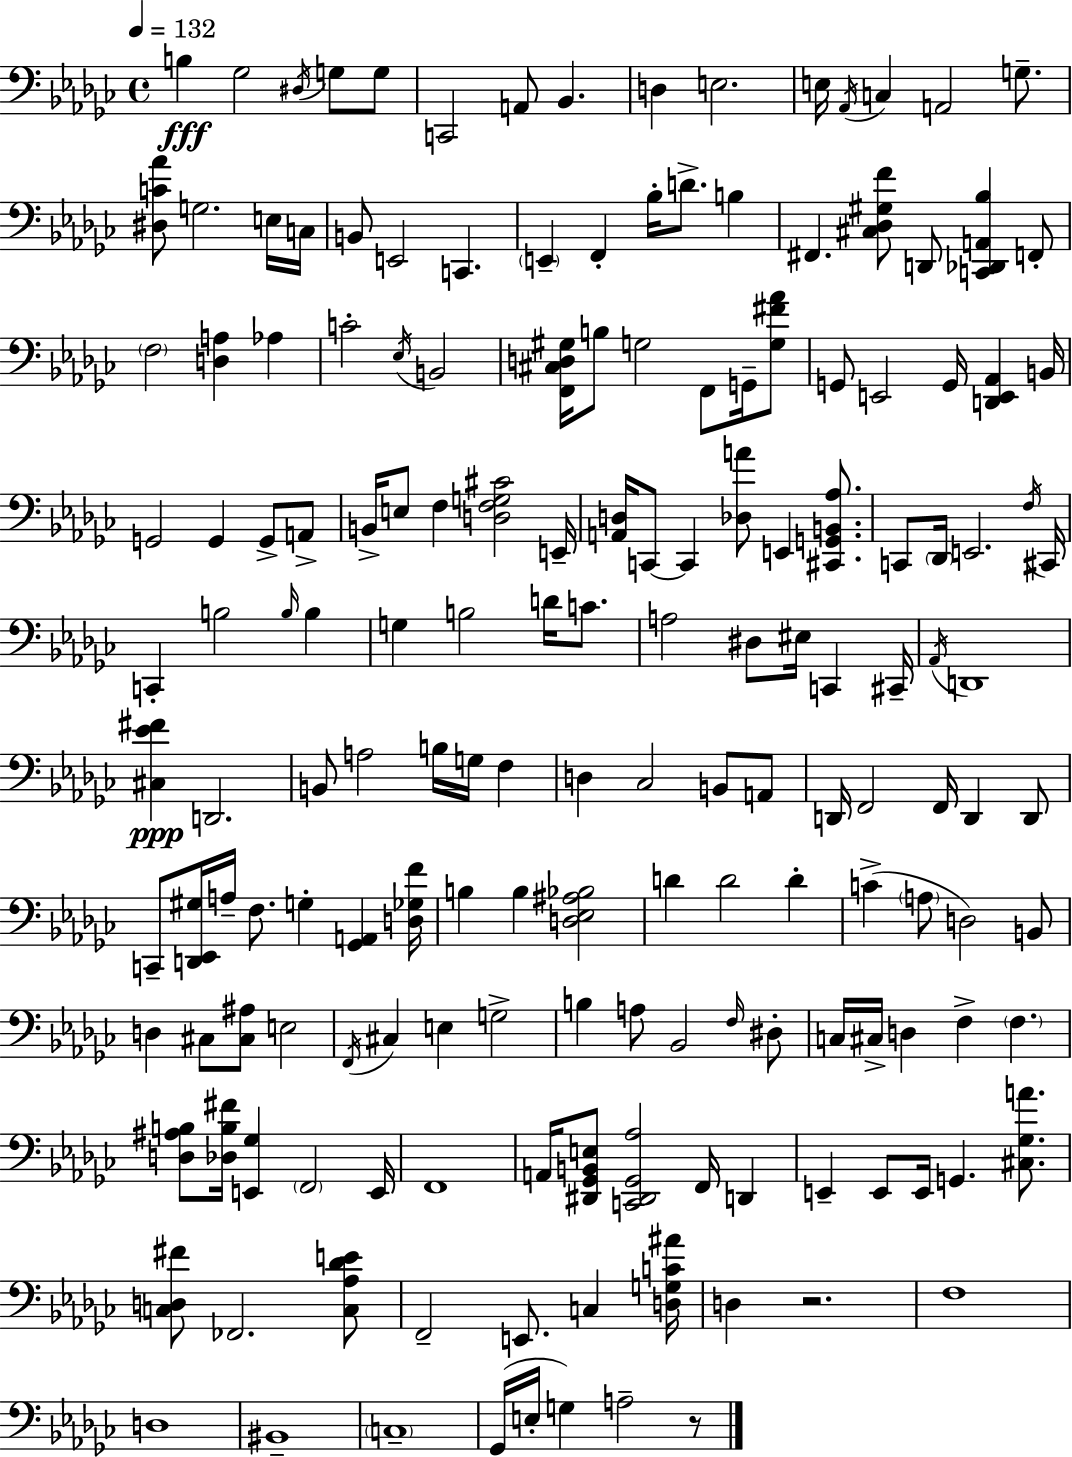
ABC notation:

X:1
T:
M:C
L:1/8
Q:1/4=132
K:Ebm clef=bass
!fff!=B,2 G,4 {/^D,/2} =G, =G, | =C,,4 =A,, B,,3 | =D,2 =E,6 | =E,/2 {/A,,/2} =C,2 =A,,4 !tenuto!=G,3/2 |
[^D,=CA] =G,6 =E,/2 =C,/2 | =B,, =E,,4 =C,,3 | !tenuto!=E,,2 .F,,2 .B,/2 !accent!=D3/2 =B,2 | ^F,,3 [^C,D,^G,=F] =D,, [=C,,_D,,=A,,B,]2 .=F,, |
F,4 [=D,=A,]2 _A,2 | .=C4 {/E,/2} =B,,4 | [F,,^C,=D,^G,]/2 =B, =G,4 F,, !tenuto!=G,,/2 [=G,^FA] | =G,, =E,,4 =G,,/2 [=D,,=E,,A,,]2 =B,,/2 |
=G,,4 =G,,2 !accent!=G,, !accent!=A,, | !accent!=B,,/2 =E, F,2 [=D,F,=G,^C]4 !tenuto!=E,,/2 | [=A,,=D,]/2 =C,,- =C,,2 [_D,=A] =E,,2 [^C,,=G,,=B,,_A,]3/2 | =C,, D,,/2 =E,,6 {/F,/2} ^C,,/2 |
.=C,,2 =B,4 {=B,/2} =B,2 | =G,2 =B,4 =D/2 =C3/2 | =A,4 ^D, ^E,/2 =C,,2 !tenuto!^C,,/2 | {/A,,/2} =D,,8 |
!ppp![^C,E^F]2 =D,,6 | =B,, =A,4 =B,/2 =G,/2 F,2 | =D,2 C,4 =B,, =A,, | =D,,/2 F,,4 F,,/2 =D,,2 =D,, |
!tenuto!=C,, [=D,,E,,^G,]/2 !tenuto!=A,/2 F,3/2 .=G,2 [_G,,=A,,]2 [=D,_G,F]/2 | =B,2 =B,2 [=D,E,^A,_B,]4 | =D2 =D4 .=D2 | (!accent!=C2 =A, =D,4) =B,, |
=D,2 ^C, [^C,^A,] =E,4 | {/F,,/2} ^C,2 =E,2 !accent!=G,4 | =B,2 =A, _B,,4 {F,/2} .^D, | =C,/2 !accent!^C,/2 =D,2 !accent!F,2 F,3 |
[=D,^A,=B,] [_D,=B,^F]/2 [=E,,G,]2 =F,,4 =E,,/2 | F,,8 | =A,,/2 [^D,,G,,=B,,=E,] [=C,,^D,,G,,_A,]4 F,,/2 =D,,2 | !tenuto!=E,,2 =E,, =E,,/2 =G,,3 [^C,_G,=A]3/2 |
[=C,=D,^F] _F,,6 [=C,A,_D=E] | !tenuto!F,,4 =E,,3/2 =C,2 [=D,=G,=C^A]/2 | =D,2 z6 | F,8 |
=D,8 | !tenuto!^B,,8 | !tenuto!=C,8 | (G,,/2 .=E,/2 =G,2) !tenuto!=A,4 z |]